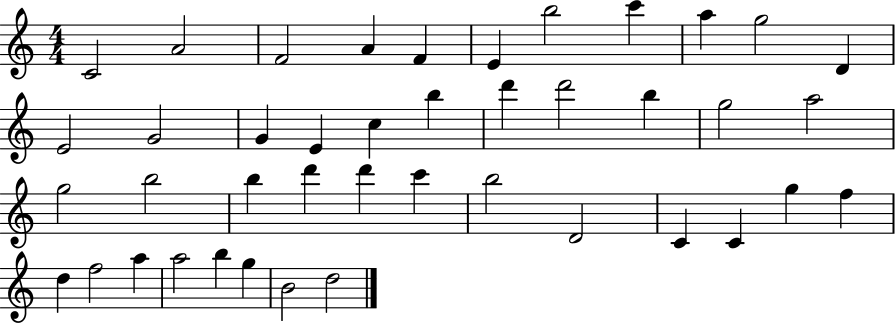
{
  \clef treble
  \numericTimeSignature
  \time 4/4
  \key c \major
  c'2 a'2 | f'2 a'4 f'4 | e'4 b''2 c'''4 | a''4 g''2 d'4 | \break e'2 g'2 | g'4 e'4 c''4 b''4 | d'''4 d'''2 b''4 | g''2 a''2 | \break g''2 b''2 | b''4 d'''4 d'''4 c'''4 | b''2 d'2 | c'4 c'4 g''4 f''4 | \break d''4 f''2 a''4 | a''2 b''4 g''4 | b'2 d''2 | \bar "|."
}